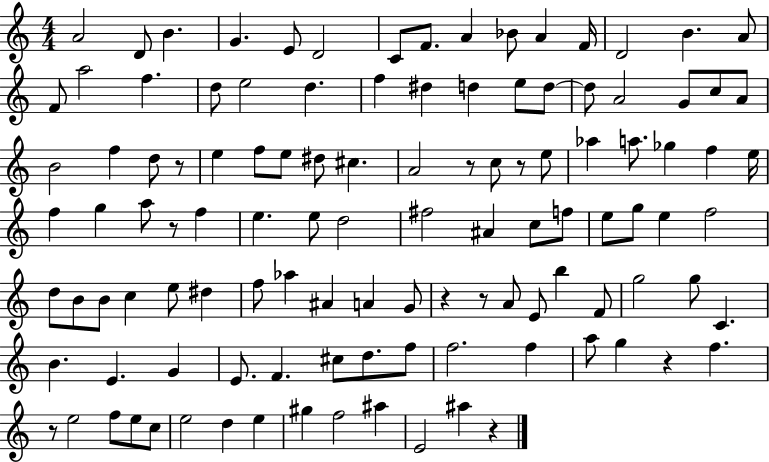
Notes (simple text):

A4/h D4/e B4/q. G4/q. E4/e D4/h C4/e F4/e. A4/q Bb4/e A4/q F4/s D4/h B4/q. A4/e F4/e A5/h F5/q. D5/e E5/h D5/q. F5/q D#5/q D5/q E5/e D5/e D5/e A4/h G4/e C5/e A4/e B4/h F5/q D5/e R/e E5/q F5/e E5/e D#5/e C#5/q. A4/h R/e C5/e R/e E5/e Ab5/q A5/e. Gb5/q F5/q E5/s F5/q G5/q A5/e R/e F5/q E5/q. E5/e D5/h F#5/h A#4/q C5/e F5/e E5/e G5/e E5/q F5/h D5/e B4/e B4/e C5/q E5/e D#5/q F5/e Ab5/q A#4/q A4/q G4/e R/q R/e A4/e E4/e B5/q F4/e G5/h G5/e C4/q. B4/q. E4/q. G4/q E4/e. F4/q. C#5/e D5/e. F5/e F5/h. F5/q A5/e G5/q R/q F5/q. R/e E5/h F5/e E5/e C5/e E5/h D5/q E5/q G#5/q F5/h A#5/q E4/h A#5/q R/q